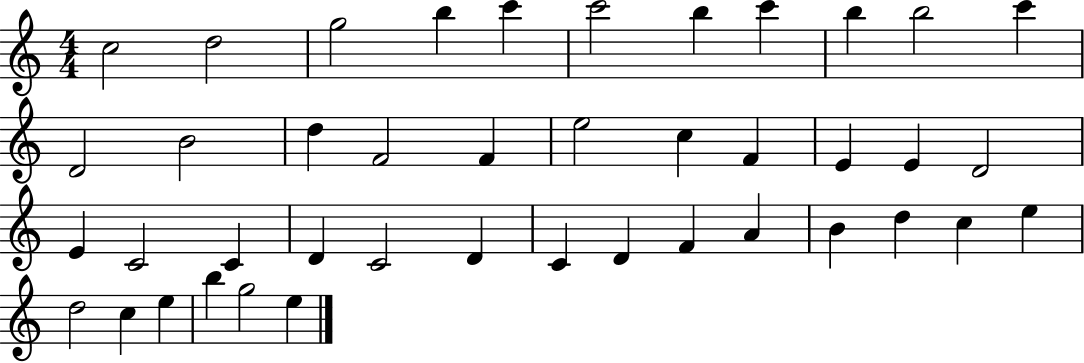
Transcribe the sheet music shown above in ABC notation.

X:1
T:
M:4/4
L:1/8
K:C
c4 d4 | g4 b2 c'2 | c'4 b2 c'2 | b2 b4 c'2 |
D4 B4 | d2 F4 F2 | e4 c2 F2 | E2 E2 D4 |
E2 C4 C2 | D2 C4 D2 | C2 D2 F2 A2 | B2 d2 c2 e2 |
d4 c2 e2 | b2 g4 e2 |]